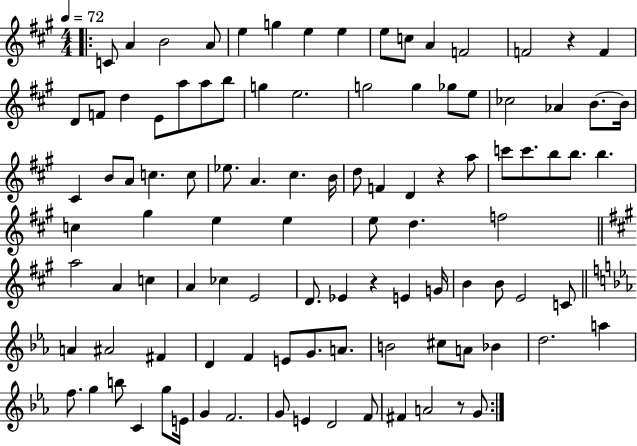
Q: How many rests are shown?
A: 4